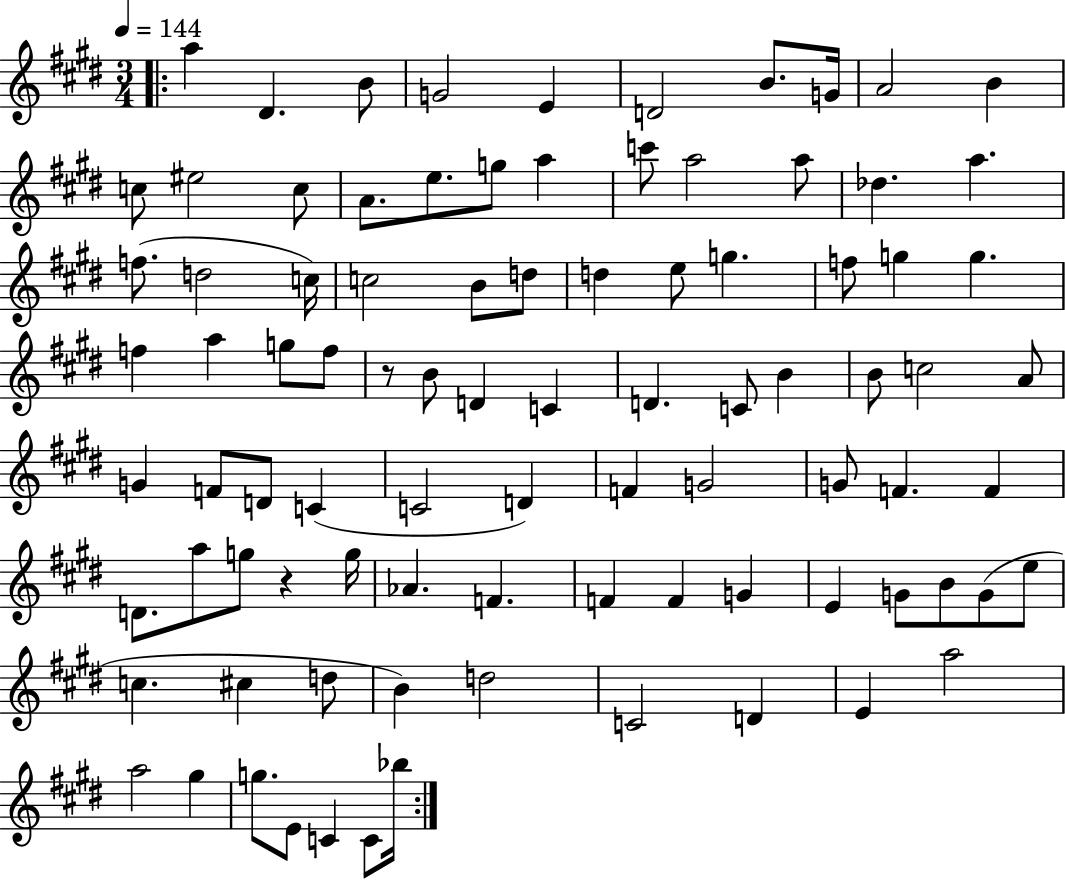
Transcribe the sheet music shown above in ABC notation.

X:1
T:
M:3/4
L:1/8
Q:1/4=144
K:E
|: a2 D3 B | =G4 E2 | =D4 B3/2 =G/2 | A4 B2 |
=c ^e4 =c | A3/2 e3/2 =g a2 | =c' a4 a | _d3 a3 |
(=f3/2 =d4 =c/2) | =c4 B =d | =d2 e =g3 | =f =g2 =g3 |
=f2 a2 =g =f | z B =D2 =C2 | =D3 =C B2 | B =c4 A |
=G2 =F =D (=C2 | =C4 =D2) | =F2 =G4 | =G =F3 =F2 |
=D3/2 a =g z2 =g/2 | _A3 =F3 | =F2 =F2 =G2 | E2 =G B (=G e |
=c3 ^c2 =d | B2) =d4 | =C4 =D2 | E2 a4 |
a4 g2 | =g3/2 E =C2 =C _b/2 :|